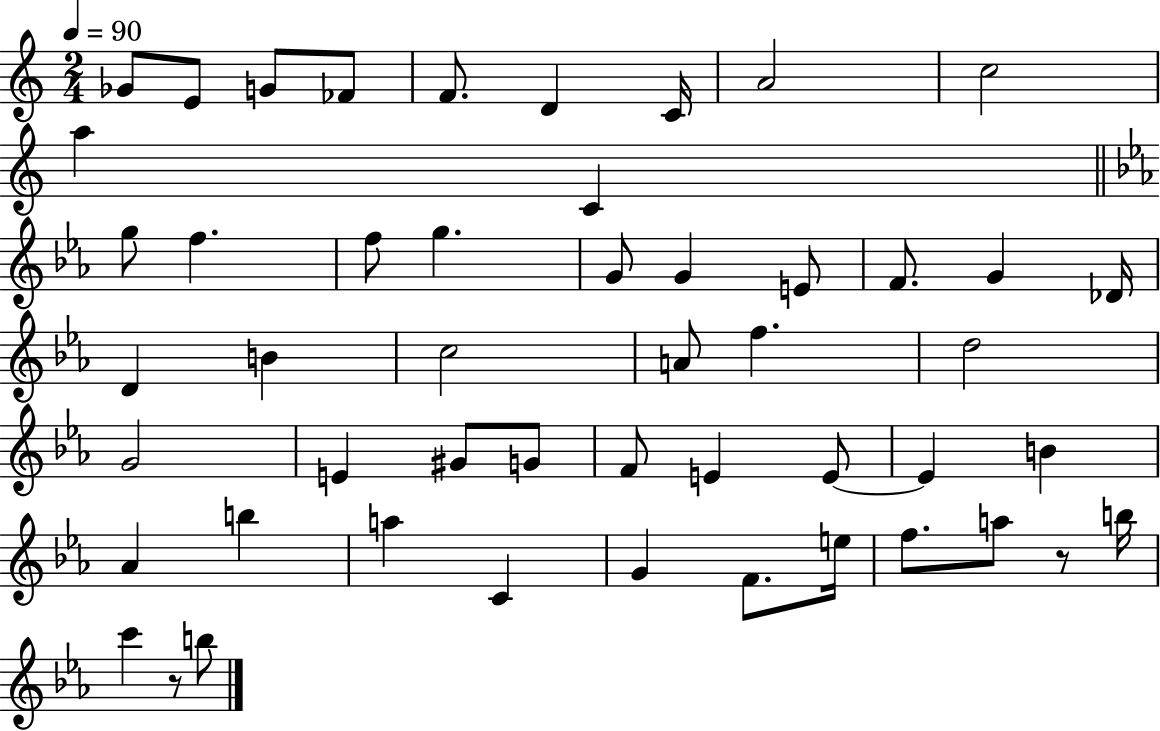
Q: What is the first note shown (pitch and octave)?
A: Gb4